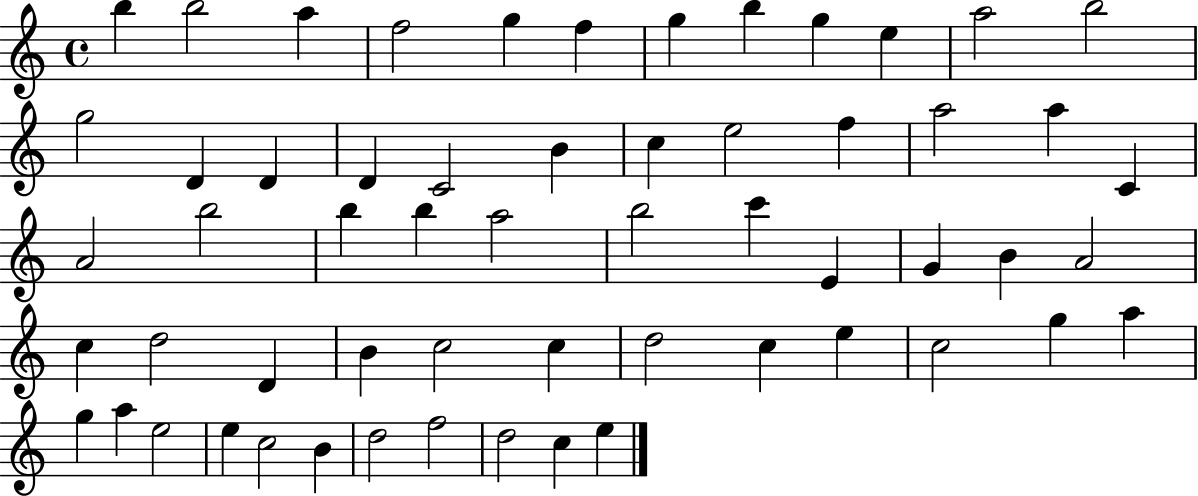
X:1
T:
M:C
L:1/8
K:C
b2 b4 a2 | f4 g2 f2 | g2 b2 g2 e2 | a4 b4 |
g4 D2 D2 | D2 C4 B2 | c2 e4 f2 | a4 a2 C2 |
A4 b4 | b2 b2 a4 | b4 c'2 E2 | G2 B2 A4 |
c2 d4 D2 | B2 c4 c2 | d4 c2 e2 | c4 g2 a2 |
g2 a2 e4 | e2 c4 B2 | d4 f4 | d4 c2 e2 |]